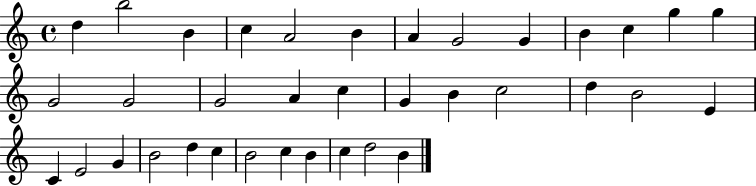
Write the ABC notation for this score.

X:1
T:
M:C
L:1/8
K:C
d2 b4 B2 | c2 A4 B2 | A2 G4 G2 | B2 c2 g2 g2 |
G4 G4 | G4 A2 c2 | G2 B2 c4 | d2 B4 E2 |
C2 E4 G2 | B4 d2 c2 | B4 c2 B2 | c2 d4 B2 |]